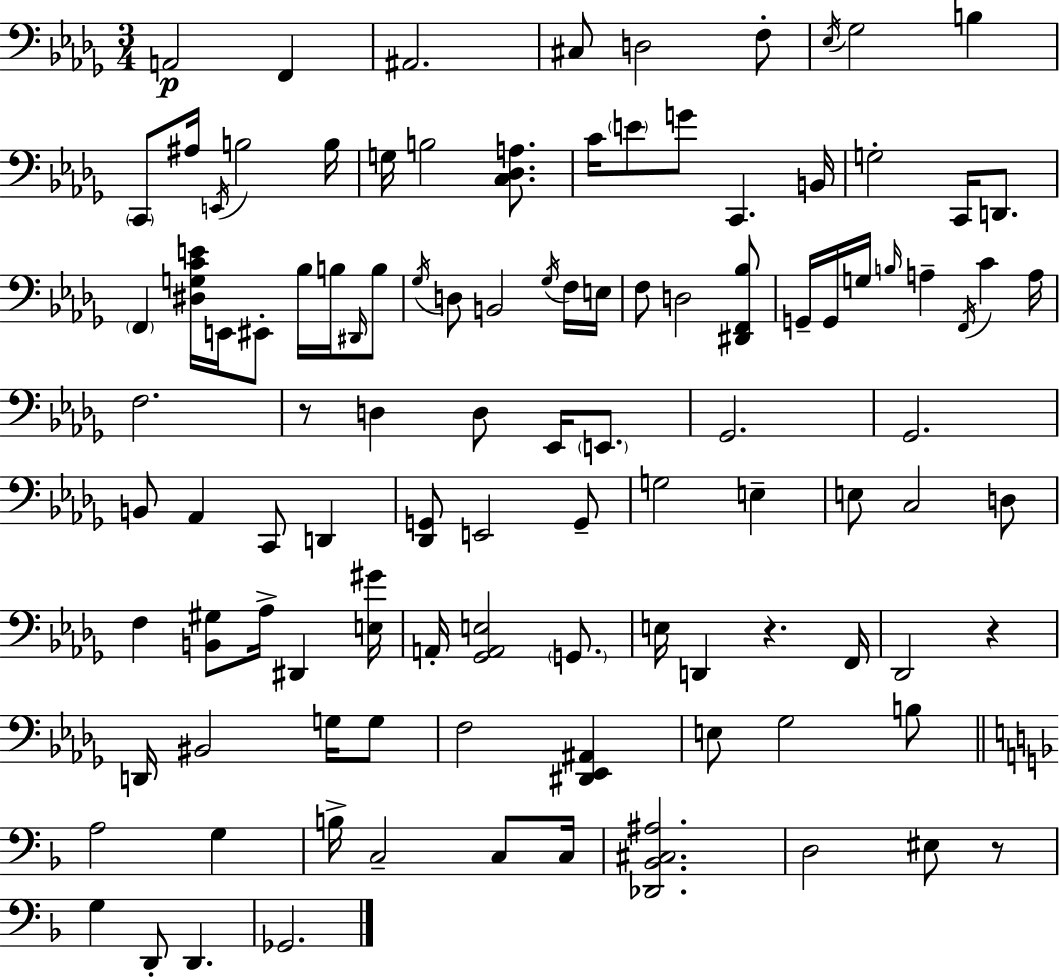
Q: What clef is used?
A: bass